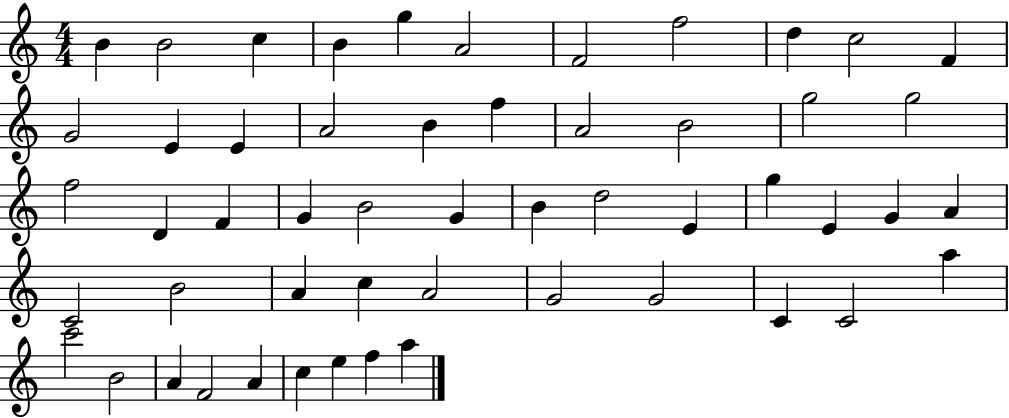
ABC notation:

X:1
T:
M:4/4
L:1/8
K:C
B2 B4 c2 | B2 g2 A4 | F4 f4 | d2 c4 F2 |
G4 E2 E2 | A4 B2 f2 | A4 B4 | g4 g4 |
f4 D2 F2 | G2 B4 G2 | B2 d4 E2 | g2 E2 G2 A2 |
C4 B4 | A2 c2 A4 | G4 G4 | C2 C4 a2 |
c'4 B4 | A2 F4 A2 | c2 e2 f2 a2 |]